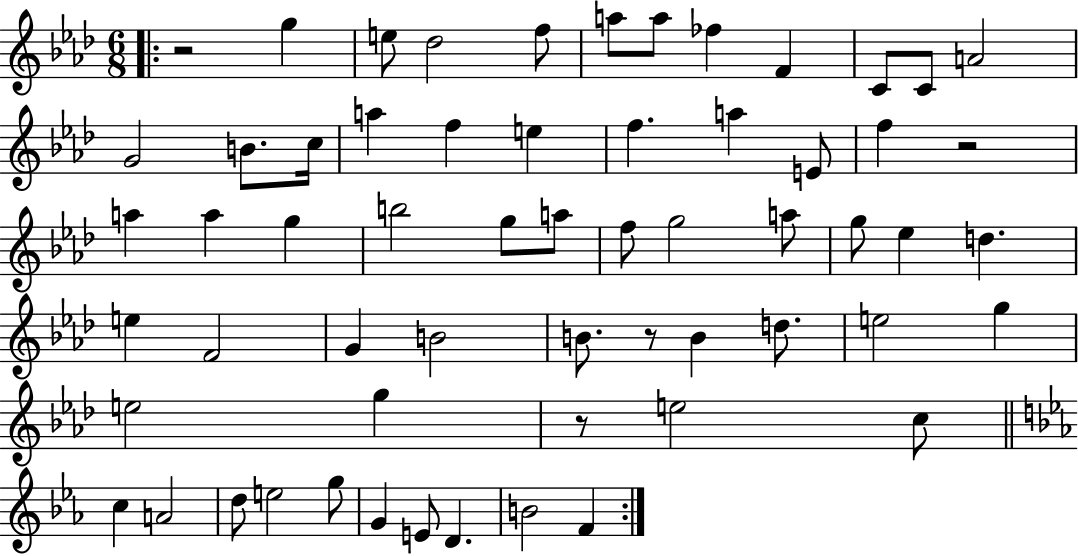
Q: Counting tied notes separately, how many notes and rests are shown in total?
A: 60